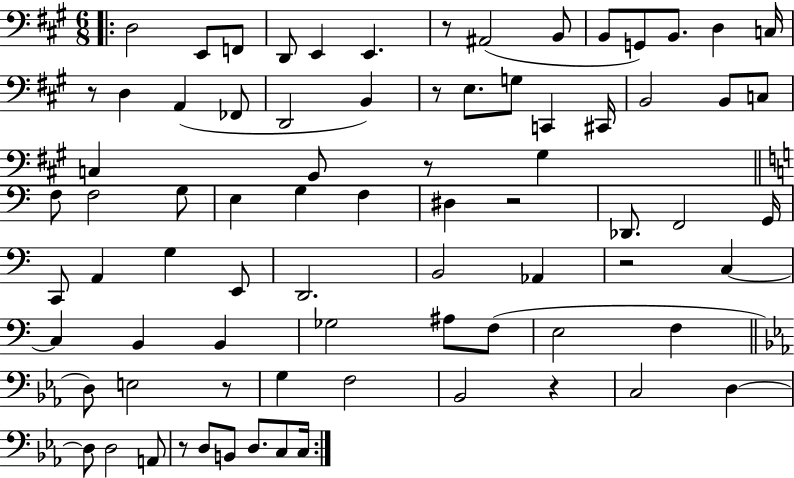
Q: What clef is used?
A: bass